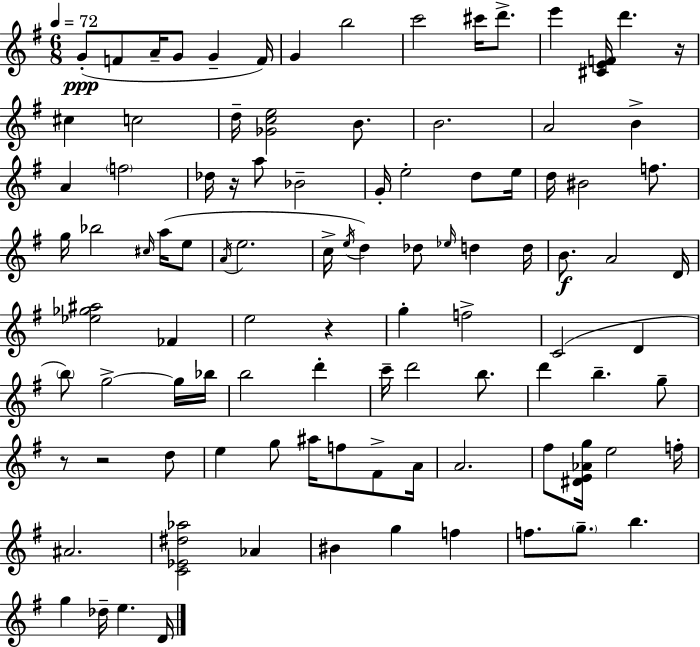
G4/e F4/e A4/s G4/e G4/q F4/s G4/q B5/h C6/h C#6/s D6/e. E6/q [C#4,E4,F4]/s D6/q. R/s C#5/q C5/h D5/s [Gb4,C5,E5]/h B4/e. B4/h. A4/h B4/q A4/q F5/h Db5/s R/s A5/e Bb4/h G4/s E5/h D5/e E5/s D5/s B#4/h F5/e. G5/s Bb5/h {C#5/s} A5/s E5/e {A4/s} E5/h. C5/s {E5/s} D5/q Db5/e {Eb5/s} D5/q D5/s B4/e. A4/h D4/s [Eb5,Gb5,A#5]/h Fb4/q E5/h R/q G5/q F5/h C4/h D4/q B5/e G5/h G5/s Bb5/s B5/h D6/q C6/s D6/h B5/e. D6/q B5/q. G5/e R/e R/h D5/e E5/q G5/e A#5/s F5/e F#4/e A4/s A4/h. F#5/e [D#4,E4,Ab4,G5]/s E5/h F5/s A#4/h. [C4,Eb4,D#5,Ab5]/h Ab4/q B#4/q G5/q F5/q F5/e. G5/e. B5/q. G5/q Db5/s E5/q. D4/s